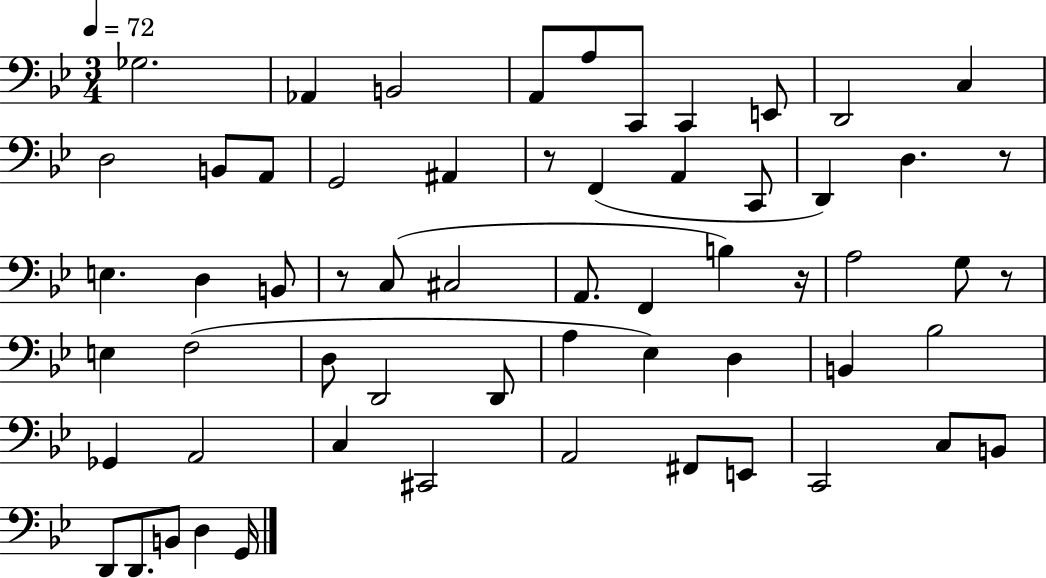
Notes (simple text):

Gb3/h. Ab2/q B2/h A2/e A3/e C2/e C2/q E2/e D2/h C3/q D3/h B2/e A2/e G2/h A#2/q R/e F2/q A2/q C2/e D2/q D3/q. R/e E3/q. D3/q B2/e R/e C3/e C#3/h A2/e. F2/q B3/q R/s A3/h G3/e R/e E3/q F3/h D3/e D2/h D2/e A3/q Eb3/q D3/q B2/q Bb3/h Gb2/q A2/h C3/q C#2/h A2/h F#2/e E2/e C2/h C3/e B2/e D2/e D2/e. B2/e D3/q G2/s